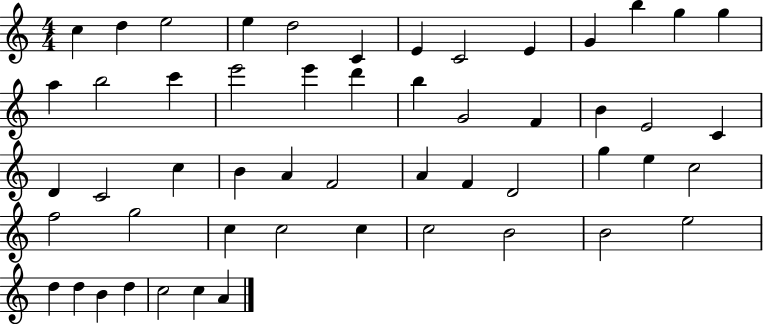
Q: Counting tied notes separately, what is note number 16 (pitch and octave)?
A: C6